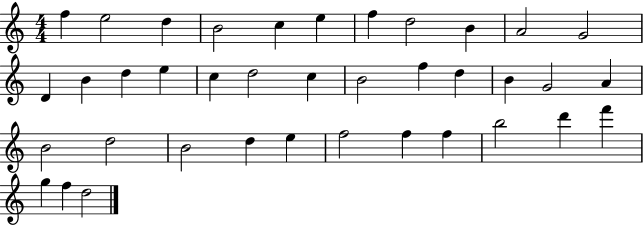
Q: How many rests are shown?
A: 0